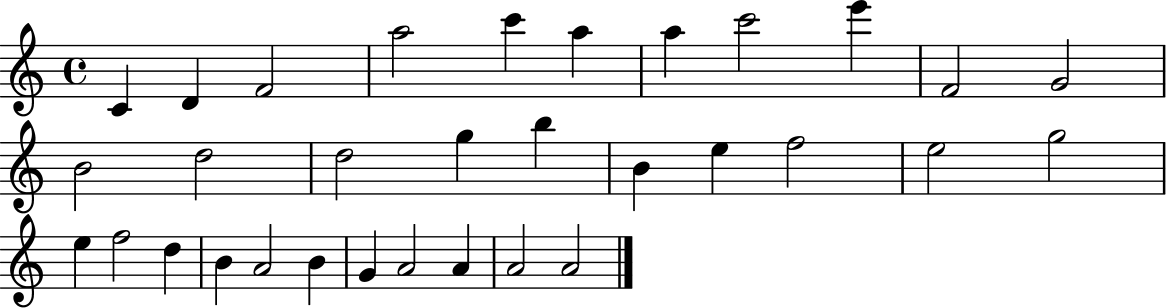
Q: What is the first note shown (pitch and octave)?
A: C4